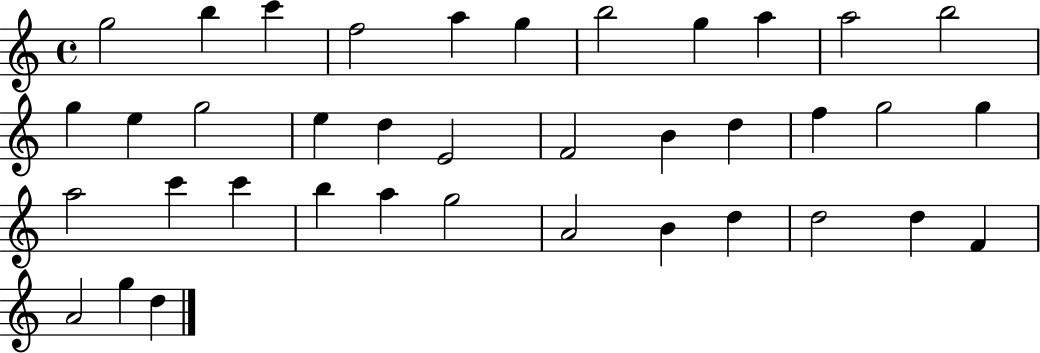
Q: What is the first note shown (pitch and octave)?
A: G5